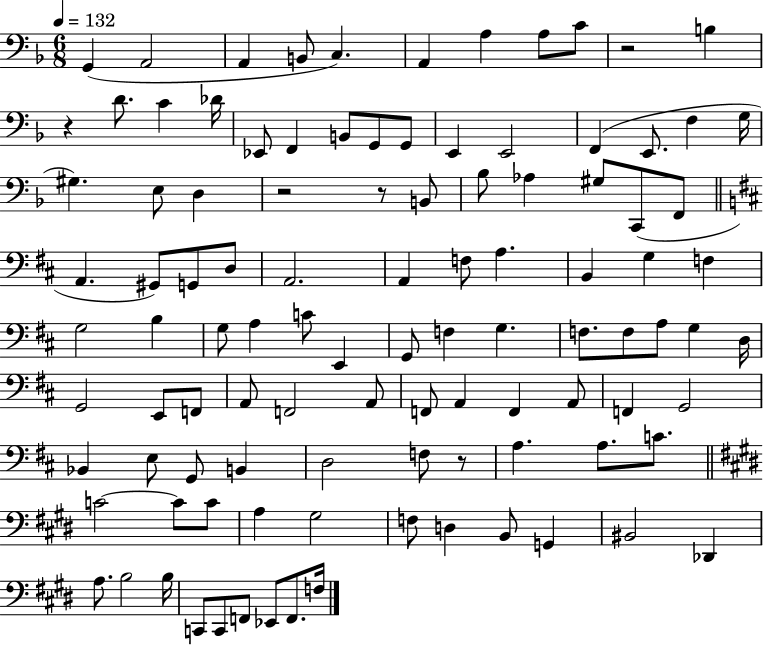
X:1
T:
M:6/8
L:1/8
Q:1/4=132
K:F clef=bass
(G,,2 A,,4 | A,,2 =B,, C,3) | A,,2 A,2 A, C | z4 =B,2 |
z2 D3/2 C2 _D/2 | _E,, F,,2 =B,, G,, G,, | E,,2 E,,4 | (F,,2 E,,3/2 F,2 G,/2 |
^G,3) E, D,2 | z4 z =B,, | B, _A,2 ^G, (C,, F,, ||
K:D clef=bass
A,,3 ^G,,) =G,, D, | A,,6 | A,,2 =F, A,3 | B,,2 G,2 =F,2 |
G,4 B,2 | G, A,2 =C E,,2 | G,, =F,2 G,3 | =F,3/2 =F, A, G,2 D,/2 |
G,,4 E,, =F,, | A,, =F,,4 A,, | =F,, A,,2 =F,,2 A,, | =F,,2 G,,4 |
_B,,2 E, G,, =B,,2 | D,4 =F, z | A,3 A,3/2 =C3/2 ||
K:E clef=bass
=C4- =C =C | A,2 G,4 | =F, =D,2 B,, =G,,2 | ^B,,4 _D,,2 |
A,3/2 B,4 B,/2 | =C,, =C,, =F,, _E,, =F,,3/2 =F,/2 |]